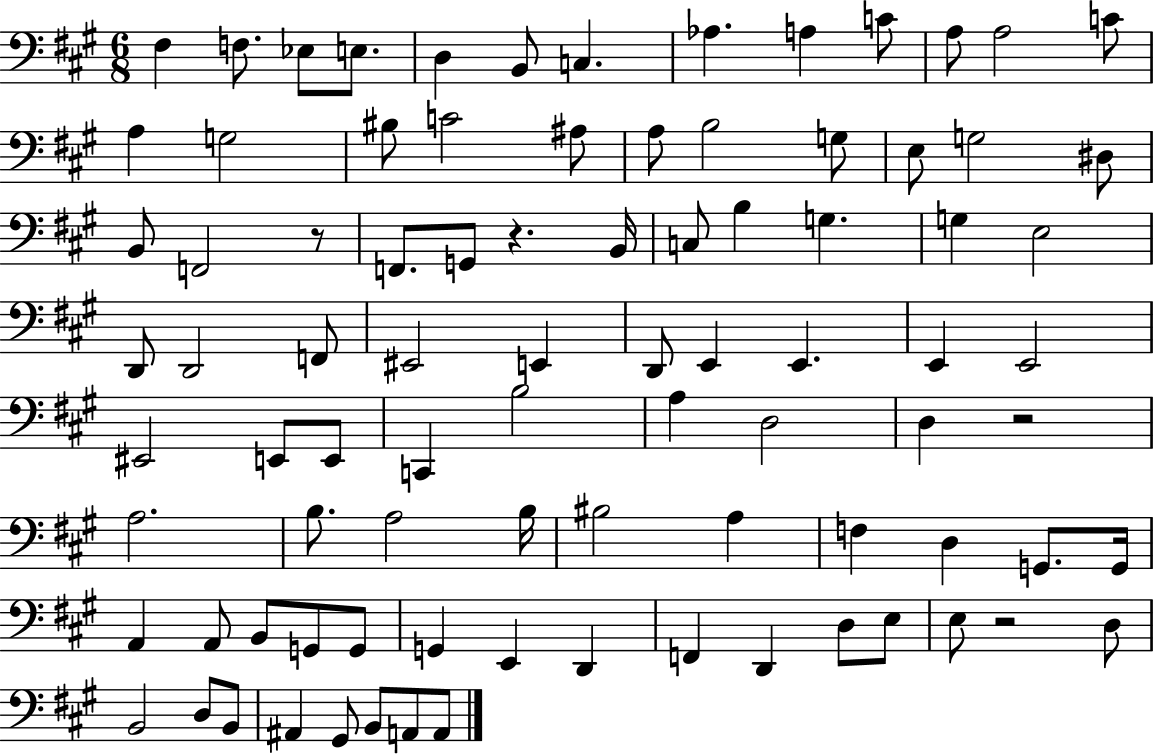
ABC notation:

X:1
T:
M:6/8
L:1/8
K:A clef=bass
F,2 =F,3/2 _E, =E,3/2 | D,2 B,, =C,3 | _A,3 =A,2 =C | A, A,4 =C |
A,2 =G,4 | ^B, =C4 ^A, | A, B,4 =G, | E, =G,4 ^D, |
B,, =F,,4 z | =F,,3/2 =G,, z3 B,,/2 | =C, B,2 =G,3 | =G,2 E,4 |
D,, D,,4 =F,, | ^E,,4 =E,,2 | D,, E,,2 E,,3 | E,,2 E,,4 |
^E,,4 =E,, =E,, | =C,,2 B,4 | A,2 D,4 | D,2 z4 |
A,6 | B,3/2 A,4 B,/2 | ^B,4 A,2 | =F,2 D,2 =G,,3/2 =G,,/2 |
A,,2 A,, B,, =G,, =G,, | =G,,2 E,,2 D,,2 | =F,,2 D,,2 D, E, | E, z4 D, |
B,,4 D, B,, | ^A,,2 G,, B,, =A,, =A,, |]